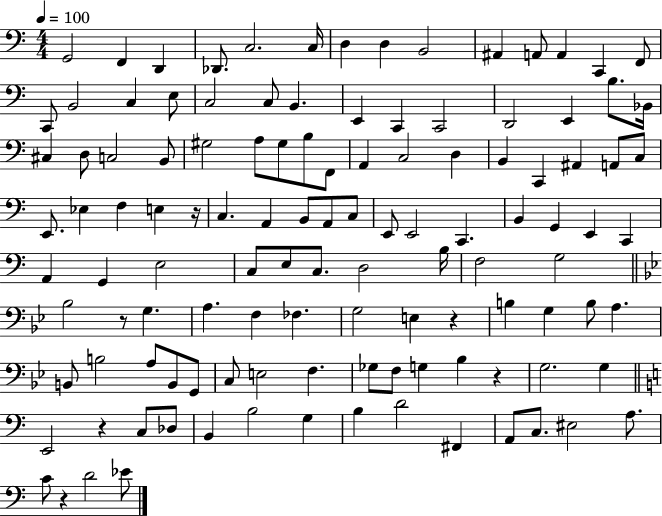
X:1
T:
M:4/4
L:1/8
Q:1/4=100
K:C clef=bass
G,,4 F,,2 D,,2 | _D,,3/2 C,6 C,/2 | D,2 D,2 B,,4 | ^A,,2 =A,, =A,,2 C,,2 F,, |
C,, B,,4 C,2 E, | C,4 C, B,,3 | E,,2 C,,2 C,,4 | D,,4 E,,2 B,3/2 _B,,/2 |
^C,2 D, =C,4 B,, | ^G,4 A, ^G, B, F,, | A,,2 C,4 D,2 | B,,2 C,,2 ^A,,2 =A,, C, |
E,,3/2 _E,2 F,2 =E,2 z/2 | C,3 A,,2 B,, A,, C, | E,, E,,4 C,,3 | B,,2 G,,2 E,,2 C,,2 |
A,,2 G,,2 E,4 | C, E, C,3/2 D,4 B,/2 | F,4 G,4 ||
K:Bb clef=bass
B,4 z G,3 | A,3 F,2 _F,3 | G,4 =E,2 z2 | =B,2 G,2 =B, A,3 |
=B,, =B,4 A, =B,, G,, | C, =E,4 F,3 | _G, F, =G,2 B,2 z2 | G,6 G,2 ||
K:C clef=bass
E,,4 z2 C, _D, | B,,2 B,4 G,2 | B,2 D4 ^F,,2 | A,, C,3/2 ^E,4 A,3/2 |
C z2 D4 _E |]